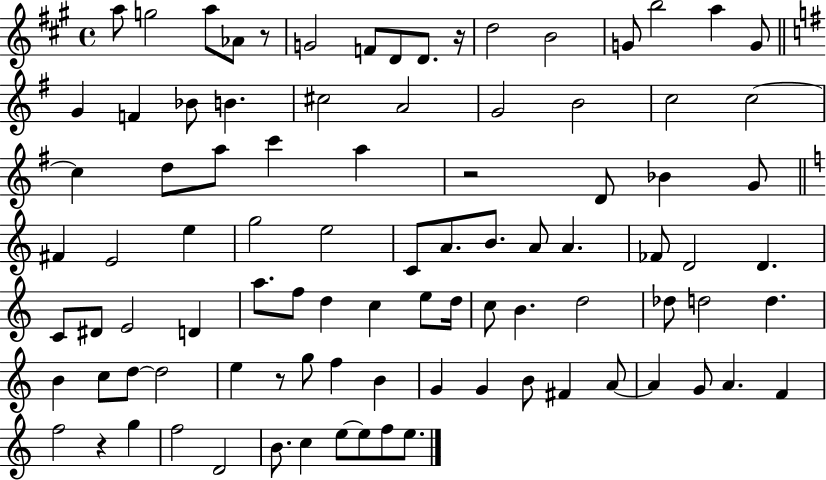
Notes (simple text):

A5/e G5/h A5/e Ab4/e R/e G4/h F4/e D4/e D4/e. R/s D5/h B4/h G4/e B5/h A5/q G4/e G4/q F4/q Bb4/e B4/q. C#5/h A4/h G4/h B4/h C5/h C5/h C5/q D5/e A5/e C6/q A5/q R/h D4/e Bb4/q G4/e F#4/q E4/h E5/q G5/h E5/h C4/e A4/e. B4/e. A4/e A4/q. Fb4/e D4/h D4/q. C4/e D#4/e E4/h D4/q A5/e. F5/e D5/q C5/q E5/e D5/s C5/e B4/q. D5/h Db5/e D5/h D5/q. B4/q C5/e D5/e D5/h E5/q R/e G5/e F5/q B4/q G4/q G4/q B4/e F#4/q A4/e A4/q G4/e A4/q. F4/q F5/h R/q G5/q F5/h D4/h B4/e. C5/q E5/e E5/e F5/e E5/e.